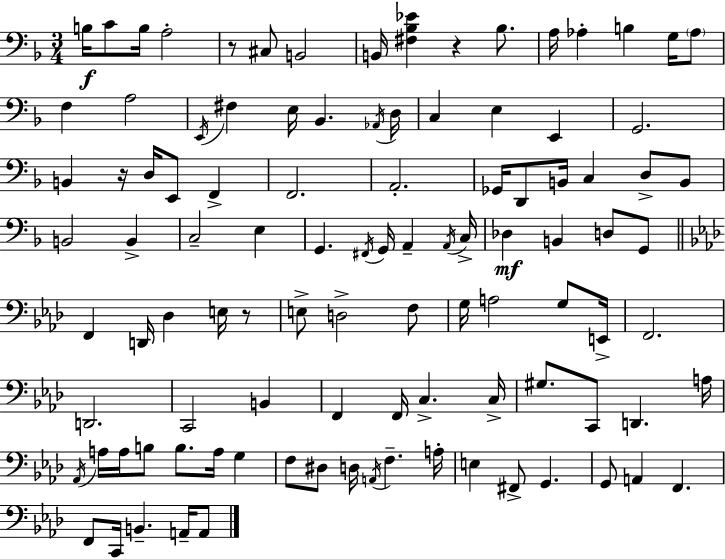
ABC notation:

X:1
T:
M:3/4
L:1/8
K:Dm clef=bass
!f!=B,/2 C =B,/2 .A,4 | z ^C, =B,,4 | =B,,/2 [^F,_B,_E]2 z2 _B,3/2 | A,/2 ._A,2 =B,2 G,/2 _A, |
F,2 A,4 | {/E,,/2} ^F,2 E,/2 B,,3 {/_A,,/2} D,/2 | C,2 E,2 E,,2 | G,,6 |
=B,,2 z/2 D,/2 E,, !accent!F,,2 | F,,6 | .A,,6 | _G,,/2 D,, =B,,/2 C,2 !accent!D, =B,, |
=B,,4 !accent!=B,,2 | !tenuto!C,4 E,2 | G,,3 {/^F,,/2} G,,/2 !tenuto!A,,2 {/A,,/2} !accent!C,/2 | !mf!_D,2 =B,,2 =D, G,, ||
K:Ab clef=bass
F,,2 =D,,/2 _D,2 =E,/2 z | !accent!=E, !accent!=D,4 F, | G,/2 =A,4 G, !accent!=E,,/2 | F,,6 |
=D,,6 | C,,4 =B,,2 | F,,2 F,,/2 !accent!C,3 !accent!C,/2 | ^G,3/2 C,, =D,,3 =A,/2 |
{/A,,/2} =A,/2 =A,/2 =B, =B,3/2 =A,/2 G,2 | F, ^D, =D,/2 {/=A,,/2} !tenuto!F,3 .=A,/2 | =E,2 !accent!^F,, G,,3 | G,, =A,,2 F,,3 |
F,, C,,/2 !tenuto!=B,,3 !tenuto!=A,,/2 =A,, |]